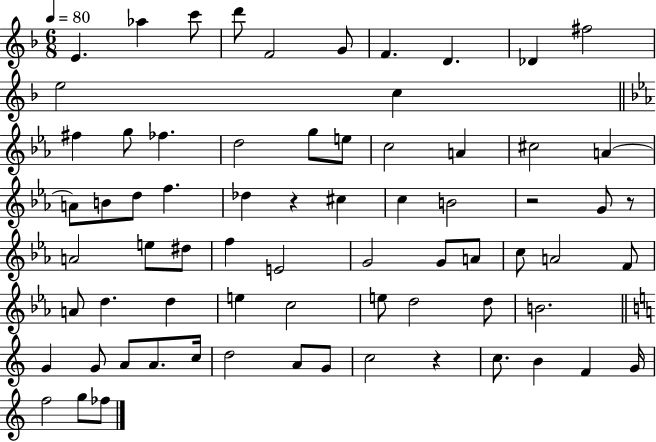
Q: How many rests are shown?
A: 4